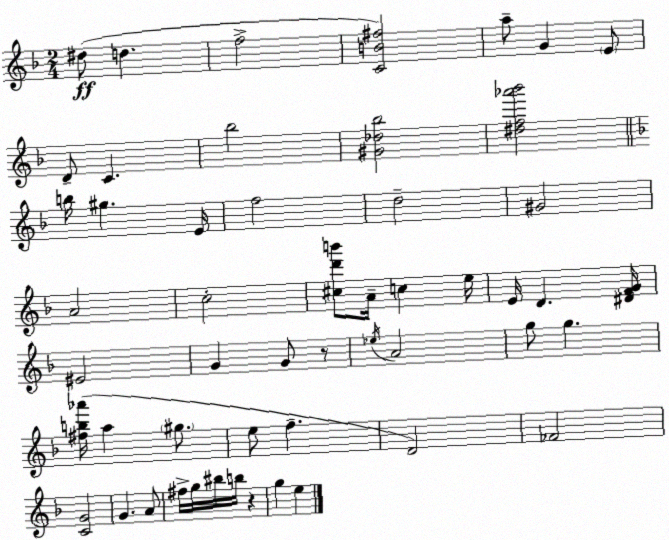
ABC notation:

X:1
T:
M:2/4
L:1/8
K:Dm
(!ff!^d =d3 | !accent!f4 | [C=B^f]4) | !tenuto!a G2 E |
!tenuto!D C3 | b4 | [^G_db]4 | [^df_a'b']4 ||
K:Dm
=b/2 ^g3 E/2 | f4 | !tenuto!d4 | ^G4 |
A4 | .c4 | [^cd'=b'] !tenuto!A/2 =c2 e/2 | E/2 D3 [^DFG]/2 |
^E4 | G2 G z | {/_e/2} A4 | g g3 |
([^f=b_a']/2 =a2 ^g3/2 | e !tenuto!f3 | D4) | _F4 |
[CG]4 | G3 A | !accent!^f/2 g/2 ^b/2 =b/2 z2 | g2 e2 |]